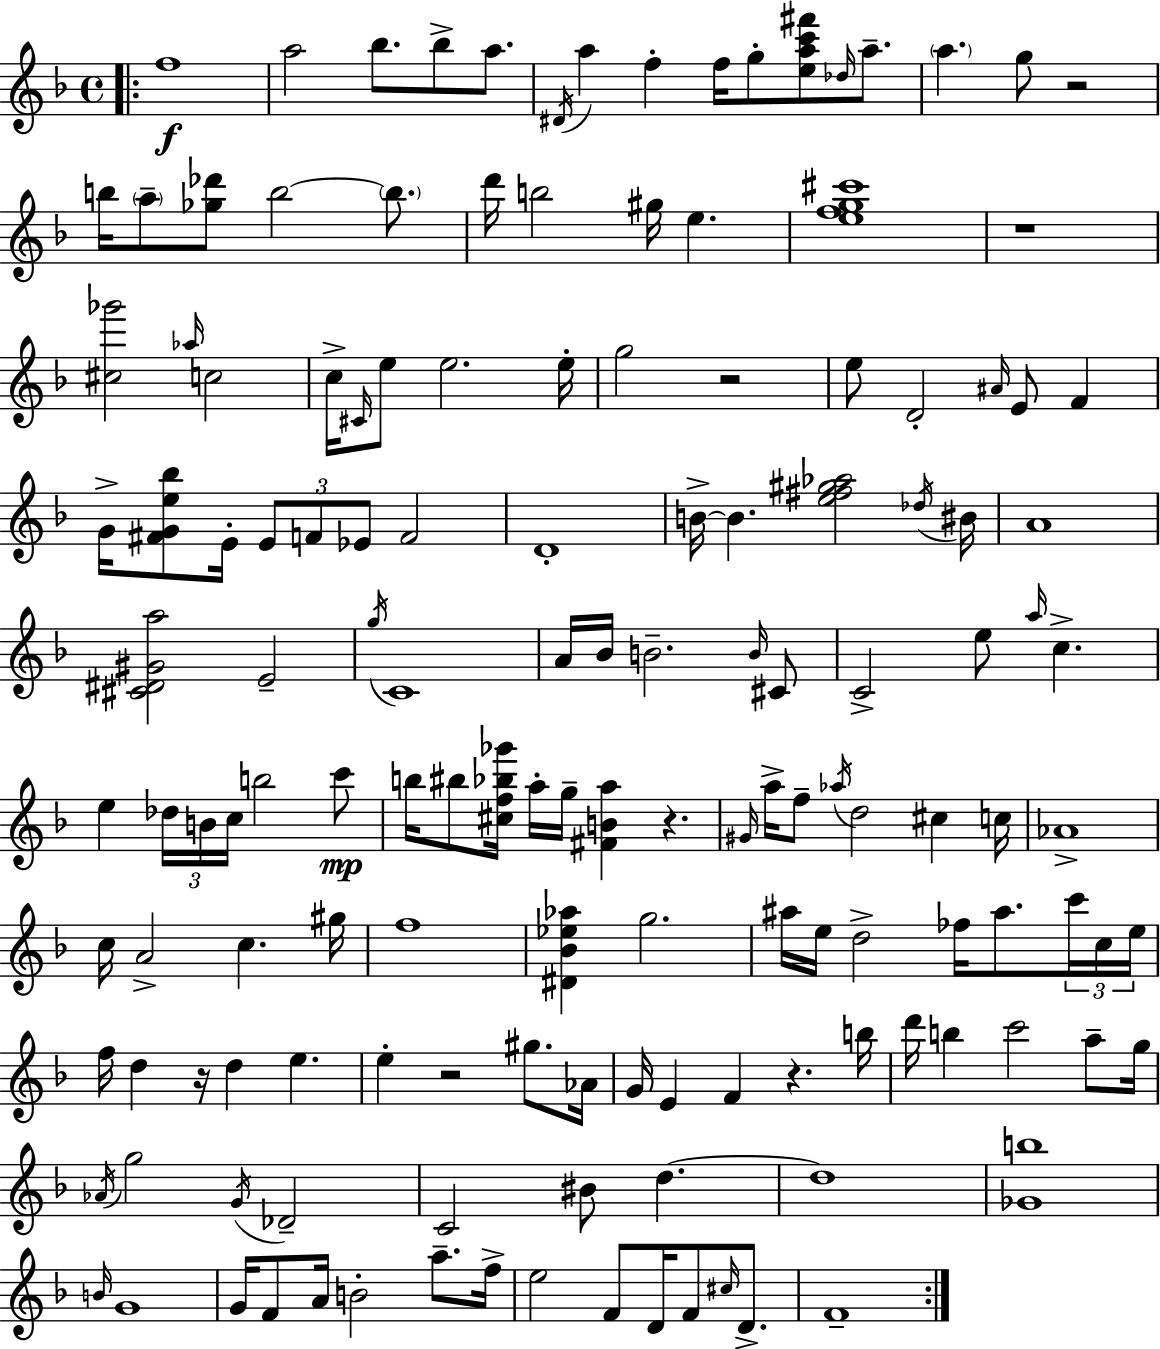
{
  \clef treble
  \time 4/4
  \defaultTimeSignature
  \key f \major
  \repeat volta 2 { \bar ".|:" f''1\f | a''2 bes''8. bes''8-> a''8. | \acciaccatura { dis'16 } a''4 f''4-. f''16 g''8-. <e'' a'' c''' fis'''>8 \grace { des''16 } a''8.-- | \parenthesize a''4. g''8 r2 | \break b''16 \parenthesize a''8-- <ges'' des'''>8 b''2~ \parenthesize b''8. | d'''16 b''2 gis''16 e''4. | <e'' f'' g'' cis'''>1 | r1 | \break <cis'' ges'''>2 \grace { aes''16 } c''2 | c''16-> \grace { cis'16 } e''8 e''2. e''16-. | g''2 r2 | e''8 d'2-. \grace { ais'16 } e'8 f'4 | \break g'16-> <fis' g' e'' bes''>8 e'16-. \tuplet 3/2 { e'8 f'8 ees'8 } f'2 | d'1-. | b'16->~ b'4. <e'' fis'' gis'' aes''>2 \acciaccatura { des''16 } bis'16 | a'1 | \break <cis' dis' gis' a''>2 e'2-- | \acciaccatura { g''16 } c'1 | a'16 bes'16 b'2.-- \grace { b'16 } cis'8 | c'2-> e''8 \grace { a''16 } c''4.-> | \break e''4 \tuplet 3/2 { des''16 b'16 c''16 } b''2 c'''8\mp | b''16 bis''8 <cis'' f'' bes'' ges'''>16 a''16-. g''16-- <fis' b' a''>4 r4. | \grace { gis'16 } a''16-> f''8-- \acciaccatura { aes''16 } d''2 cis''4 c''16 | aes'1-> | \break c''16 a'2-> c''4. gis''16 | f''1 | <dis' bes' ees'' aes''>4 g''2. | ais''16 e''16 d''2-> fes''16 ais''8. \tuplet 3/2 { c'''16 c''16 e''16 } | \break f''16 d''4 r16 d''4 e''4. | e''4-. r2 gis''8. aes'16 | g'16 e'4 f'4 r4. b''16 | d'''16 b''4 c'''2 a''8-- g''16 | \break \acciaccatura { aes'16 } g''2 \acciaccatura { g'16 } des'2-- | c'2 bis'8 d''4.~ | d''1 | <ges' b''>1 | \break \grace { b'16 } g'1 | g'16 f'8 a'16 b'2-. a''8.-- f''16-> | e''2 f'8 d'16 f'8 \grace { cis''16 } d'8.-> | f'1-- | \break }
}